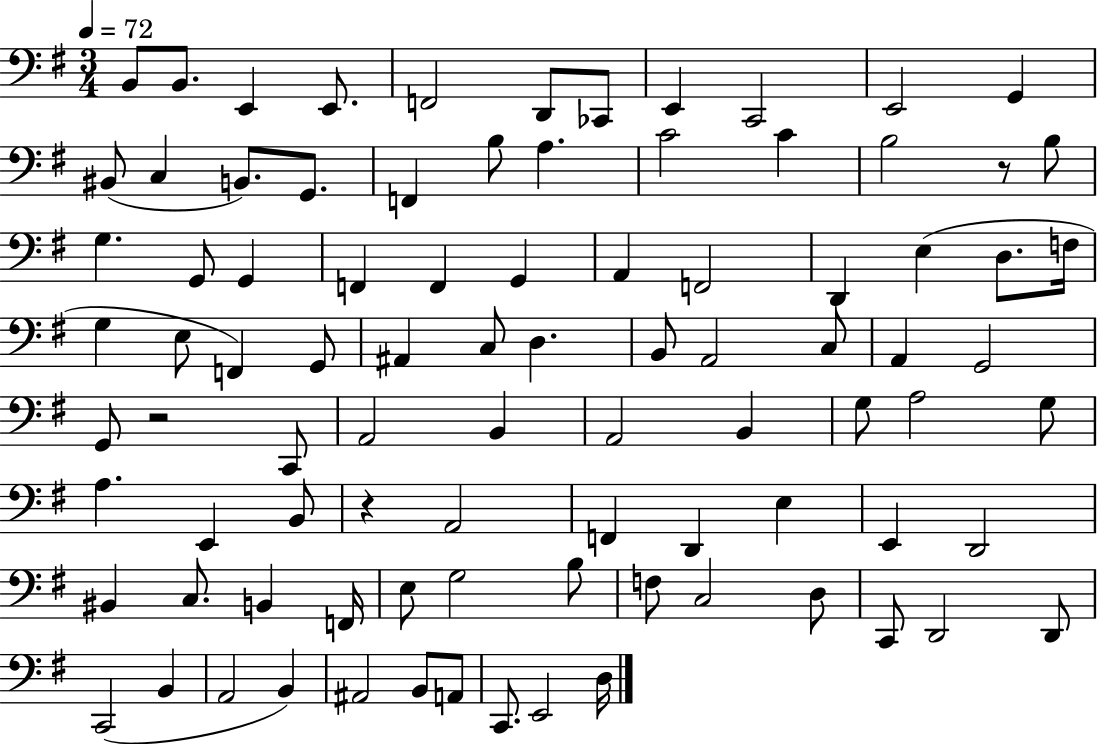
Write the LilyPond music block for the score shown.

{
  \clef bass
  \numericTimeSignature
  \time 3/4
  \key g \major
  \tempo 4 = 72
  b,8 b,8. e,4 e,8. | f,2 d,8 ces,8 | e,4 c,2 | e,2 g,4 | \break bis,8( c4 b,8.) g,8. | f,4 b8 a4. | c'2 c'4 | b2 r8 b8 | \break g4. g,8 g,4 | f,4 f,4 g,4 | a,4 f,2 | d,4 e4( d8. f16 | \break g4 e8 f,4) g,8 | ais,4 c8 d4. | b,8 a,2 c8 | a,4 g,2 | \break g,8 r2 c,8 | a,2 b,4 | a,2 b,4 | g8 a2 g8 | \break a4. e,4 b,8 | r4 a,2 | f,4 d,4 e4 | e,4 d,2 | \break bis,4 c8. b,4 f,16 | e8 g2 b8 | f8 c2 d8 | c,8 d,2 d,8 | \break c,2( b,4 | a,2 b,4) | ais,2 b,8 a,8 | c,8. e,2 d16 | \break \bar "|."
}